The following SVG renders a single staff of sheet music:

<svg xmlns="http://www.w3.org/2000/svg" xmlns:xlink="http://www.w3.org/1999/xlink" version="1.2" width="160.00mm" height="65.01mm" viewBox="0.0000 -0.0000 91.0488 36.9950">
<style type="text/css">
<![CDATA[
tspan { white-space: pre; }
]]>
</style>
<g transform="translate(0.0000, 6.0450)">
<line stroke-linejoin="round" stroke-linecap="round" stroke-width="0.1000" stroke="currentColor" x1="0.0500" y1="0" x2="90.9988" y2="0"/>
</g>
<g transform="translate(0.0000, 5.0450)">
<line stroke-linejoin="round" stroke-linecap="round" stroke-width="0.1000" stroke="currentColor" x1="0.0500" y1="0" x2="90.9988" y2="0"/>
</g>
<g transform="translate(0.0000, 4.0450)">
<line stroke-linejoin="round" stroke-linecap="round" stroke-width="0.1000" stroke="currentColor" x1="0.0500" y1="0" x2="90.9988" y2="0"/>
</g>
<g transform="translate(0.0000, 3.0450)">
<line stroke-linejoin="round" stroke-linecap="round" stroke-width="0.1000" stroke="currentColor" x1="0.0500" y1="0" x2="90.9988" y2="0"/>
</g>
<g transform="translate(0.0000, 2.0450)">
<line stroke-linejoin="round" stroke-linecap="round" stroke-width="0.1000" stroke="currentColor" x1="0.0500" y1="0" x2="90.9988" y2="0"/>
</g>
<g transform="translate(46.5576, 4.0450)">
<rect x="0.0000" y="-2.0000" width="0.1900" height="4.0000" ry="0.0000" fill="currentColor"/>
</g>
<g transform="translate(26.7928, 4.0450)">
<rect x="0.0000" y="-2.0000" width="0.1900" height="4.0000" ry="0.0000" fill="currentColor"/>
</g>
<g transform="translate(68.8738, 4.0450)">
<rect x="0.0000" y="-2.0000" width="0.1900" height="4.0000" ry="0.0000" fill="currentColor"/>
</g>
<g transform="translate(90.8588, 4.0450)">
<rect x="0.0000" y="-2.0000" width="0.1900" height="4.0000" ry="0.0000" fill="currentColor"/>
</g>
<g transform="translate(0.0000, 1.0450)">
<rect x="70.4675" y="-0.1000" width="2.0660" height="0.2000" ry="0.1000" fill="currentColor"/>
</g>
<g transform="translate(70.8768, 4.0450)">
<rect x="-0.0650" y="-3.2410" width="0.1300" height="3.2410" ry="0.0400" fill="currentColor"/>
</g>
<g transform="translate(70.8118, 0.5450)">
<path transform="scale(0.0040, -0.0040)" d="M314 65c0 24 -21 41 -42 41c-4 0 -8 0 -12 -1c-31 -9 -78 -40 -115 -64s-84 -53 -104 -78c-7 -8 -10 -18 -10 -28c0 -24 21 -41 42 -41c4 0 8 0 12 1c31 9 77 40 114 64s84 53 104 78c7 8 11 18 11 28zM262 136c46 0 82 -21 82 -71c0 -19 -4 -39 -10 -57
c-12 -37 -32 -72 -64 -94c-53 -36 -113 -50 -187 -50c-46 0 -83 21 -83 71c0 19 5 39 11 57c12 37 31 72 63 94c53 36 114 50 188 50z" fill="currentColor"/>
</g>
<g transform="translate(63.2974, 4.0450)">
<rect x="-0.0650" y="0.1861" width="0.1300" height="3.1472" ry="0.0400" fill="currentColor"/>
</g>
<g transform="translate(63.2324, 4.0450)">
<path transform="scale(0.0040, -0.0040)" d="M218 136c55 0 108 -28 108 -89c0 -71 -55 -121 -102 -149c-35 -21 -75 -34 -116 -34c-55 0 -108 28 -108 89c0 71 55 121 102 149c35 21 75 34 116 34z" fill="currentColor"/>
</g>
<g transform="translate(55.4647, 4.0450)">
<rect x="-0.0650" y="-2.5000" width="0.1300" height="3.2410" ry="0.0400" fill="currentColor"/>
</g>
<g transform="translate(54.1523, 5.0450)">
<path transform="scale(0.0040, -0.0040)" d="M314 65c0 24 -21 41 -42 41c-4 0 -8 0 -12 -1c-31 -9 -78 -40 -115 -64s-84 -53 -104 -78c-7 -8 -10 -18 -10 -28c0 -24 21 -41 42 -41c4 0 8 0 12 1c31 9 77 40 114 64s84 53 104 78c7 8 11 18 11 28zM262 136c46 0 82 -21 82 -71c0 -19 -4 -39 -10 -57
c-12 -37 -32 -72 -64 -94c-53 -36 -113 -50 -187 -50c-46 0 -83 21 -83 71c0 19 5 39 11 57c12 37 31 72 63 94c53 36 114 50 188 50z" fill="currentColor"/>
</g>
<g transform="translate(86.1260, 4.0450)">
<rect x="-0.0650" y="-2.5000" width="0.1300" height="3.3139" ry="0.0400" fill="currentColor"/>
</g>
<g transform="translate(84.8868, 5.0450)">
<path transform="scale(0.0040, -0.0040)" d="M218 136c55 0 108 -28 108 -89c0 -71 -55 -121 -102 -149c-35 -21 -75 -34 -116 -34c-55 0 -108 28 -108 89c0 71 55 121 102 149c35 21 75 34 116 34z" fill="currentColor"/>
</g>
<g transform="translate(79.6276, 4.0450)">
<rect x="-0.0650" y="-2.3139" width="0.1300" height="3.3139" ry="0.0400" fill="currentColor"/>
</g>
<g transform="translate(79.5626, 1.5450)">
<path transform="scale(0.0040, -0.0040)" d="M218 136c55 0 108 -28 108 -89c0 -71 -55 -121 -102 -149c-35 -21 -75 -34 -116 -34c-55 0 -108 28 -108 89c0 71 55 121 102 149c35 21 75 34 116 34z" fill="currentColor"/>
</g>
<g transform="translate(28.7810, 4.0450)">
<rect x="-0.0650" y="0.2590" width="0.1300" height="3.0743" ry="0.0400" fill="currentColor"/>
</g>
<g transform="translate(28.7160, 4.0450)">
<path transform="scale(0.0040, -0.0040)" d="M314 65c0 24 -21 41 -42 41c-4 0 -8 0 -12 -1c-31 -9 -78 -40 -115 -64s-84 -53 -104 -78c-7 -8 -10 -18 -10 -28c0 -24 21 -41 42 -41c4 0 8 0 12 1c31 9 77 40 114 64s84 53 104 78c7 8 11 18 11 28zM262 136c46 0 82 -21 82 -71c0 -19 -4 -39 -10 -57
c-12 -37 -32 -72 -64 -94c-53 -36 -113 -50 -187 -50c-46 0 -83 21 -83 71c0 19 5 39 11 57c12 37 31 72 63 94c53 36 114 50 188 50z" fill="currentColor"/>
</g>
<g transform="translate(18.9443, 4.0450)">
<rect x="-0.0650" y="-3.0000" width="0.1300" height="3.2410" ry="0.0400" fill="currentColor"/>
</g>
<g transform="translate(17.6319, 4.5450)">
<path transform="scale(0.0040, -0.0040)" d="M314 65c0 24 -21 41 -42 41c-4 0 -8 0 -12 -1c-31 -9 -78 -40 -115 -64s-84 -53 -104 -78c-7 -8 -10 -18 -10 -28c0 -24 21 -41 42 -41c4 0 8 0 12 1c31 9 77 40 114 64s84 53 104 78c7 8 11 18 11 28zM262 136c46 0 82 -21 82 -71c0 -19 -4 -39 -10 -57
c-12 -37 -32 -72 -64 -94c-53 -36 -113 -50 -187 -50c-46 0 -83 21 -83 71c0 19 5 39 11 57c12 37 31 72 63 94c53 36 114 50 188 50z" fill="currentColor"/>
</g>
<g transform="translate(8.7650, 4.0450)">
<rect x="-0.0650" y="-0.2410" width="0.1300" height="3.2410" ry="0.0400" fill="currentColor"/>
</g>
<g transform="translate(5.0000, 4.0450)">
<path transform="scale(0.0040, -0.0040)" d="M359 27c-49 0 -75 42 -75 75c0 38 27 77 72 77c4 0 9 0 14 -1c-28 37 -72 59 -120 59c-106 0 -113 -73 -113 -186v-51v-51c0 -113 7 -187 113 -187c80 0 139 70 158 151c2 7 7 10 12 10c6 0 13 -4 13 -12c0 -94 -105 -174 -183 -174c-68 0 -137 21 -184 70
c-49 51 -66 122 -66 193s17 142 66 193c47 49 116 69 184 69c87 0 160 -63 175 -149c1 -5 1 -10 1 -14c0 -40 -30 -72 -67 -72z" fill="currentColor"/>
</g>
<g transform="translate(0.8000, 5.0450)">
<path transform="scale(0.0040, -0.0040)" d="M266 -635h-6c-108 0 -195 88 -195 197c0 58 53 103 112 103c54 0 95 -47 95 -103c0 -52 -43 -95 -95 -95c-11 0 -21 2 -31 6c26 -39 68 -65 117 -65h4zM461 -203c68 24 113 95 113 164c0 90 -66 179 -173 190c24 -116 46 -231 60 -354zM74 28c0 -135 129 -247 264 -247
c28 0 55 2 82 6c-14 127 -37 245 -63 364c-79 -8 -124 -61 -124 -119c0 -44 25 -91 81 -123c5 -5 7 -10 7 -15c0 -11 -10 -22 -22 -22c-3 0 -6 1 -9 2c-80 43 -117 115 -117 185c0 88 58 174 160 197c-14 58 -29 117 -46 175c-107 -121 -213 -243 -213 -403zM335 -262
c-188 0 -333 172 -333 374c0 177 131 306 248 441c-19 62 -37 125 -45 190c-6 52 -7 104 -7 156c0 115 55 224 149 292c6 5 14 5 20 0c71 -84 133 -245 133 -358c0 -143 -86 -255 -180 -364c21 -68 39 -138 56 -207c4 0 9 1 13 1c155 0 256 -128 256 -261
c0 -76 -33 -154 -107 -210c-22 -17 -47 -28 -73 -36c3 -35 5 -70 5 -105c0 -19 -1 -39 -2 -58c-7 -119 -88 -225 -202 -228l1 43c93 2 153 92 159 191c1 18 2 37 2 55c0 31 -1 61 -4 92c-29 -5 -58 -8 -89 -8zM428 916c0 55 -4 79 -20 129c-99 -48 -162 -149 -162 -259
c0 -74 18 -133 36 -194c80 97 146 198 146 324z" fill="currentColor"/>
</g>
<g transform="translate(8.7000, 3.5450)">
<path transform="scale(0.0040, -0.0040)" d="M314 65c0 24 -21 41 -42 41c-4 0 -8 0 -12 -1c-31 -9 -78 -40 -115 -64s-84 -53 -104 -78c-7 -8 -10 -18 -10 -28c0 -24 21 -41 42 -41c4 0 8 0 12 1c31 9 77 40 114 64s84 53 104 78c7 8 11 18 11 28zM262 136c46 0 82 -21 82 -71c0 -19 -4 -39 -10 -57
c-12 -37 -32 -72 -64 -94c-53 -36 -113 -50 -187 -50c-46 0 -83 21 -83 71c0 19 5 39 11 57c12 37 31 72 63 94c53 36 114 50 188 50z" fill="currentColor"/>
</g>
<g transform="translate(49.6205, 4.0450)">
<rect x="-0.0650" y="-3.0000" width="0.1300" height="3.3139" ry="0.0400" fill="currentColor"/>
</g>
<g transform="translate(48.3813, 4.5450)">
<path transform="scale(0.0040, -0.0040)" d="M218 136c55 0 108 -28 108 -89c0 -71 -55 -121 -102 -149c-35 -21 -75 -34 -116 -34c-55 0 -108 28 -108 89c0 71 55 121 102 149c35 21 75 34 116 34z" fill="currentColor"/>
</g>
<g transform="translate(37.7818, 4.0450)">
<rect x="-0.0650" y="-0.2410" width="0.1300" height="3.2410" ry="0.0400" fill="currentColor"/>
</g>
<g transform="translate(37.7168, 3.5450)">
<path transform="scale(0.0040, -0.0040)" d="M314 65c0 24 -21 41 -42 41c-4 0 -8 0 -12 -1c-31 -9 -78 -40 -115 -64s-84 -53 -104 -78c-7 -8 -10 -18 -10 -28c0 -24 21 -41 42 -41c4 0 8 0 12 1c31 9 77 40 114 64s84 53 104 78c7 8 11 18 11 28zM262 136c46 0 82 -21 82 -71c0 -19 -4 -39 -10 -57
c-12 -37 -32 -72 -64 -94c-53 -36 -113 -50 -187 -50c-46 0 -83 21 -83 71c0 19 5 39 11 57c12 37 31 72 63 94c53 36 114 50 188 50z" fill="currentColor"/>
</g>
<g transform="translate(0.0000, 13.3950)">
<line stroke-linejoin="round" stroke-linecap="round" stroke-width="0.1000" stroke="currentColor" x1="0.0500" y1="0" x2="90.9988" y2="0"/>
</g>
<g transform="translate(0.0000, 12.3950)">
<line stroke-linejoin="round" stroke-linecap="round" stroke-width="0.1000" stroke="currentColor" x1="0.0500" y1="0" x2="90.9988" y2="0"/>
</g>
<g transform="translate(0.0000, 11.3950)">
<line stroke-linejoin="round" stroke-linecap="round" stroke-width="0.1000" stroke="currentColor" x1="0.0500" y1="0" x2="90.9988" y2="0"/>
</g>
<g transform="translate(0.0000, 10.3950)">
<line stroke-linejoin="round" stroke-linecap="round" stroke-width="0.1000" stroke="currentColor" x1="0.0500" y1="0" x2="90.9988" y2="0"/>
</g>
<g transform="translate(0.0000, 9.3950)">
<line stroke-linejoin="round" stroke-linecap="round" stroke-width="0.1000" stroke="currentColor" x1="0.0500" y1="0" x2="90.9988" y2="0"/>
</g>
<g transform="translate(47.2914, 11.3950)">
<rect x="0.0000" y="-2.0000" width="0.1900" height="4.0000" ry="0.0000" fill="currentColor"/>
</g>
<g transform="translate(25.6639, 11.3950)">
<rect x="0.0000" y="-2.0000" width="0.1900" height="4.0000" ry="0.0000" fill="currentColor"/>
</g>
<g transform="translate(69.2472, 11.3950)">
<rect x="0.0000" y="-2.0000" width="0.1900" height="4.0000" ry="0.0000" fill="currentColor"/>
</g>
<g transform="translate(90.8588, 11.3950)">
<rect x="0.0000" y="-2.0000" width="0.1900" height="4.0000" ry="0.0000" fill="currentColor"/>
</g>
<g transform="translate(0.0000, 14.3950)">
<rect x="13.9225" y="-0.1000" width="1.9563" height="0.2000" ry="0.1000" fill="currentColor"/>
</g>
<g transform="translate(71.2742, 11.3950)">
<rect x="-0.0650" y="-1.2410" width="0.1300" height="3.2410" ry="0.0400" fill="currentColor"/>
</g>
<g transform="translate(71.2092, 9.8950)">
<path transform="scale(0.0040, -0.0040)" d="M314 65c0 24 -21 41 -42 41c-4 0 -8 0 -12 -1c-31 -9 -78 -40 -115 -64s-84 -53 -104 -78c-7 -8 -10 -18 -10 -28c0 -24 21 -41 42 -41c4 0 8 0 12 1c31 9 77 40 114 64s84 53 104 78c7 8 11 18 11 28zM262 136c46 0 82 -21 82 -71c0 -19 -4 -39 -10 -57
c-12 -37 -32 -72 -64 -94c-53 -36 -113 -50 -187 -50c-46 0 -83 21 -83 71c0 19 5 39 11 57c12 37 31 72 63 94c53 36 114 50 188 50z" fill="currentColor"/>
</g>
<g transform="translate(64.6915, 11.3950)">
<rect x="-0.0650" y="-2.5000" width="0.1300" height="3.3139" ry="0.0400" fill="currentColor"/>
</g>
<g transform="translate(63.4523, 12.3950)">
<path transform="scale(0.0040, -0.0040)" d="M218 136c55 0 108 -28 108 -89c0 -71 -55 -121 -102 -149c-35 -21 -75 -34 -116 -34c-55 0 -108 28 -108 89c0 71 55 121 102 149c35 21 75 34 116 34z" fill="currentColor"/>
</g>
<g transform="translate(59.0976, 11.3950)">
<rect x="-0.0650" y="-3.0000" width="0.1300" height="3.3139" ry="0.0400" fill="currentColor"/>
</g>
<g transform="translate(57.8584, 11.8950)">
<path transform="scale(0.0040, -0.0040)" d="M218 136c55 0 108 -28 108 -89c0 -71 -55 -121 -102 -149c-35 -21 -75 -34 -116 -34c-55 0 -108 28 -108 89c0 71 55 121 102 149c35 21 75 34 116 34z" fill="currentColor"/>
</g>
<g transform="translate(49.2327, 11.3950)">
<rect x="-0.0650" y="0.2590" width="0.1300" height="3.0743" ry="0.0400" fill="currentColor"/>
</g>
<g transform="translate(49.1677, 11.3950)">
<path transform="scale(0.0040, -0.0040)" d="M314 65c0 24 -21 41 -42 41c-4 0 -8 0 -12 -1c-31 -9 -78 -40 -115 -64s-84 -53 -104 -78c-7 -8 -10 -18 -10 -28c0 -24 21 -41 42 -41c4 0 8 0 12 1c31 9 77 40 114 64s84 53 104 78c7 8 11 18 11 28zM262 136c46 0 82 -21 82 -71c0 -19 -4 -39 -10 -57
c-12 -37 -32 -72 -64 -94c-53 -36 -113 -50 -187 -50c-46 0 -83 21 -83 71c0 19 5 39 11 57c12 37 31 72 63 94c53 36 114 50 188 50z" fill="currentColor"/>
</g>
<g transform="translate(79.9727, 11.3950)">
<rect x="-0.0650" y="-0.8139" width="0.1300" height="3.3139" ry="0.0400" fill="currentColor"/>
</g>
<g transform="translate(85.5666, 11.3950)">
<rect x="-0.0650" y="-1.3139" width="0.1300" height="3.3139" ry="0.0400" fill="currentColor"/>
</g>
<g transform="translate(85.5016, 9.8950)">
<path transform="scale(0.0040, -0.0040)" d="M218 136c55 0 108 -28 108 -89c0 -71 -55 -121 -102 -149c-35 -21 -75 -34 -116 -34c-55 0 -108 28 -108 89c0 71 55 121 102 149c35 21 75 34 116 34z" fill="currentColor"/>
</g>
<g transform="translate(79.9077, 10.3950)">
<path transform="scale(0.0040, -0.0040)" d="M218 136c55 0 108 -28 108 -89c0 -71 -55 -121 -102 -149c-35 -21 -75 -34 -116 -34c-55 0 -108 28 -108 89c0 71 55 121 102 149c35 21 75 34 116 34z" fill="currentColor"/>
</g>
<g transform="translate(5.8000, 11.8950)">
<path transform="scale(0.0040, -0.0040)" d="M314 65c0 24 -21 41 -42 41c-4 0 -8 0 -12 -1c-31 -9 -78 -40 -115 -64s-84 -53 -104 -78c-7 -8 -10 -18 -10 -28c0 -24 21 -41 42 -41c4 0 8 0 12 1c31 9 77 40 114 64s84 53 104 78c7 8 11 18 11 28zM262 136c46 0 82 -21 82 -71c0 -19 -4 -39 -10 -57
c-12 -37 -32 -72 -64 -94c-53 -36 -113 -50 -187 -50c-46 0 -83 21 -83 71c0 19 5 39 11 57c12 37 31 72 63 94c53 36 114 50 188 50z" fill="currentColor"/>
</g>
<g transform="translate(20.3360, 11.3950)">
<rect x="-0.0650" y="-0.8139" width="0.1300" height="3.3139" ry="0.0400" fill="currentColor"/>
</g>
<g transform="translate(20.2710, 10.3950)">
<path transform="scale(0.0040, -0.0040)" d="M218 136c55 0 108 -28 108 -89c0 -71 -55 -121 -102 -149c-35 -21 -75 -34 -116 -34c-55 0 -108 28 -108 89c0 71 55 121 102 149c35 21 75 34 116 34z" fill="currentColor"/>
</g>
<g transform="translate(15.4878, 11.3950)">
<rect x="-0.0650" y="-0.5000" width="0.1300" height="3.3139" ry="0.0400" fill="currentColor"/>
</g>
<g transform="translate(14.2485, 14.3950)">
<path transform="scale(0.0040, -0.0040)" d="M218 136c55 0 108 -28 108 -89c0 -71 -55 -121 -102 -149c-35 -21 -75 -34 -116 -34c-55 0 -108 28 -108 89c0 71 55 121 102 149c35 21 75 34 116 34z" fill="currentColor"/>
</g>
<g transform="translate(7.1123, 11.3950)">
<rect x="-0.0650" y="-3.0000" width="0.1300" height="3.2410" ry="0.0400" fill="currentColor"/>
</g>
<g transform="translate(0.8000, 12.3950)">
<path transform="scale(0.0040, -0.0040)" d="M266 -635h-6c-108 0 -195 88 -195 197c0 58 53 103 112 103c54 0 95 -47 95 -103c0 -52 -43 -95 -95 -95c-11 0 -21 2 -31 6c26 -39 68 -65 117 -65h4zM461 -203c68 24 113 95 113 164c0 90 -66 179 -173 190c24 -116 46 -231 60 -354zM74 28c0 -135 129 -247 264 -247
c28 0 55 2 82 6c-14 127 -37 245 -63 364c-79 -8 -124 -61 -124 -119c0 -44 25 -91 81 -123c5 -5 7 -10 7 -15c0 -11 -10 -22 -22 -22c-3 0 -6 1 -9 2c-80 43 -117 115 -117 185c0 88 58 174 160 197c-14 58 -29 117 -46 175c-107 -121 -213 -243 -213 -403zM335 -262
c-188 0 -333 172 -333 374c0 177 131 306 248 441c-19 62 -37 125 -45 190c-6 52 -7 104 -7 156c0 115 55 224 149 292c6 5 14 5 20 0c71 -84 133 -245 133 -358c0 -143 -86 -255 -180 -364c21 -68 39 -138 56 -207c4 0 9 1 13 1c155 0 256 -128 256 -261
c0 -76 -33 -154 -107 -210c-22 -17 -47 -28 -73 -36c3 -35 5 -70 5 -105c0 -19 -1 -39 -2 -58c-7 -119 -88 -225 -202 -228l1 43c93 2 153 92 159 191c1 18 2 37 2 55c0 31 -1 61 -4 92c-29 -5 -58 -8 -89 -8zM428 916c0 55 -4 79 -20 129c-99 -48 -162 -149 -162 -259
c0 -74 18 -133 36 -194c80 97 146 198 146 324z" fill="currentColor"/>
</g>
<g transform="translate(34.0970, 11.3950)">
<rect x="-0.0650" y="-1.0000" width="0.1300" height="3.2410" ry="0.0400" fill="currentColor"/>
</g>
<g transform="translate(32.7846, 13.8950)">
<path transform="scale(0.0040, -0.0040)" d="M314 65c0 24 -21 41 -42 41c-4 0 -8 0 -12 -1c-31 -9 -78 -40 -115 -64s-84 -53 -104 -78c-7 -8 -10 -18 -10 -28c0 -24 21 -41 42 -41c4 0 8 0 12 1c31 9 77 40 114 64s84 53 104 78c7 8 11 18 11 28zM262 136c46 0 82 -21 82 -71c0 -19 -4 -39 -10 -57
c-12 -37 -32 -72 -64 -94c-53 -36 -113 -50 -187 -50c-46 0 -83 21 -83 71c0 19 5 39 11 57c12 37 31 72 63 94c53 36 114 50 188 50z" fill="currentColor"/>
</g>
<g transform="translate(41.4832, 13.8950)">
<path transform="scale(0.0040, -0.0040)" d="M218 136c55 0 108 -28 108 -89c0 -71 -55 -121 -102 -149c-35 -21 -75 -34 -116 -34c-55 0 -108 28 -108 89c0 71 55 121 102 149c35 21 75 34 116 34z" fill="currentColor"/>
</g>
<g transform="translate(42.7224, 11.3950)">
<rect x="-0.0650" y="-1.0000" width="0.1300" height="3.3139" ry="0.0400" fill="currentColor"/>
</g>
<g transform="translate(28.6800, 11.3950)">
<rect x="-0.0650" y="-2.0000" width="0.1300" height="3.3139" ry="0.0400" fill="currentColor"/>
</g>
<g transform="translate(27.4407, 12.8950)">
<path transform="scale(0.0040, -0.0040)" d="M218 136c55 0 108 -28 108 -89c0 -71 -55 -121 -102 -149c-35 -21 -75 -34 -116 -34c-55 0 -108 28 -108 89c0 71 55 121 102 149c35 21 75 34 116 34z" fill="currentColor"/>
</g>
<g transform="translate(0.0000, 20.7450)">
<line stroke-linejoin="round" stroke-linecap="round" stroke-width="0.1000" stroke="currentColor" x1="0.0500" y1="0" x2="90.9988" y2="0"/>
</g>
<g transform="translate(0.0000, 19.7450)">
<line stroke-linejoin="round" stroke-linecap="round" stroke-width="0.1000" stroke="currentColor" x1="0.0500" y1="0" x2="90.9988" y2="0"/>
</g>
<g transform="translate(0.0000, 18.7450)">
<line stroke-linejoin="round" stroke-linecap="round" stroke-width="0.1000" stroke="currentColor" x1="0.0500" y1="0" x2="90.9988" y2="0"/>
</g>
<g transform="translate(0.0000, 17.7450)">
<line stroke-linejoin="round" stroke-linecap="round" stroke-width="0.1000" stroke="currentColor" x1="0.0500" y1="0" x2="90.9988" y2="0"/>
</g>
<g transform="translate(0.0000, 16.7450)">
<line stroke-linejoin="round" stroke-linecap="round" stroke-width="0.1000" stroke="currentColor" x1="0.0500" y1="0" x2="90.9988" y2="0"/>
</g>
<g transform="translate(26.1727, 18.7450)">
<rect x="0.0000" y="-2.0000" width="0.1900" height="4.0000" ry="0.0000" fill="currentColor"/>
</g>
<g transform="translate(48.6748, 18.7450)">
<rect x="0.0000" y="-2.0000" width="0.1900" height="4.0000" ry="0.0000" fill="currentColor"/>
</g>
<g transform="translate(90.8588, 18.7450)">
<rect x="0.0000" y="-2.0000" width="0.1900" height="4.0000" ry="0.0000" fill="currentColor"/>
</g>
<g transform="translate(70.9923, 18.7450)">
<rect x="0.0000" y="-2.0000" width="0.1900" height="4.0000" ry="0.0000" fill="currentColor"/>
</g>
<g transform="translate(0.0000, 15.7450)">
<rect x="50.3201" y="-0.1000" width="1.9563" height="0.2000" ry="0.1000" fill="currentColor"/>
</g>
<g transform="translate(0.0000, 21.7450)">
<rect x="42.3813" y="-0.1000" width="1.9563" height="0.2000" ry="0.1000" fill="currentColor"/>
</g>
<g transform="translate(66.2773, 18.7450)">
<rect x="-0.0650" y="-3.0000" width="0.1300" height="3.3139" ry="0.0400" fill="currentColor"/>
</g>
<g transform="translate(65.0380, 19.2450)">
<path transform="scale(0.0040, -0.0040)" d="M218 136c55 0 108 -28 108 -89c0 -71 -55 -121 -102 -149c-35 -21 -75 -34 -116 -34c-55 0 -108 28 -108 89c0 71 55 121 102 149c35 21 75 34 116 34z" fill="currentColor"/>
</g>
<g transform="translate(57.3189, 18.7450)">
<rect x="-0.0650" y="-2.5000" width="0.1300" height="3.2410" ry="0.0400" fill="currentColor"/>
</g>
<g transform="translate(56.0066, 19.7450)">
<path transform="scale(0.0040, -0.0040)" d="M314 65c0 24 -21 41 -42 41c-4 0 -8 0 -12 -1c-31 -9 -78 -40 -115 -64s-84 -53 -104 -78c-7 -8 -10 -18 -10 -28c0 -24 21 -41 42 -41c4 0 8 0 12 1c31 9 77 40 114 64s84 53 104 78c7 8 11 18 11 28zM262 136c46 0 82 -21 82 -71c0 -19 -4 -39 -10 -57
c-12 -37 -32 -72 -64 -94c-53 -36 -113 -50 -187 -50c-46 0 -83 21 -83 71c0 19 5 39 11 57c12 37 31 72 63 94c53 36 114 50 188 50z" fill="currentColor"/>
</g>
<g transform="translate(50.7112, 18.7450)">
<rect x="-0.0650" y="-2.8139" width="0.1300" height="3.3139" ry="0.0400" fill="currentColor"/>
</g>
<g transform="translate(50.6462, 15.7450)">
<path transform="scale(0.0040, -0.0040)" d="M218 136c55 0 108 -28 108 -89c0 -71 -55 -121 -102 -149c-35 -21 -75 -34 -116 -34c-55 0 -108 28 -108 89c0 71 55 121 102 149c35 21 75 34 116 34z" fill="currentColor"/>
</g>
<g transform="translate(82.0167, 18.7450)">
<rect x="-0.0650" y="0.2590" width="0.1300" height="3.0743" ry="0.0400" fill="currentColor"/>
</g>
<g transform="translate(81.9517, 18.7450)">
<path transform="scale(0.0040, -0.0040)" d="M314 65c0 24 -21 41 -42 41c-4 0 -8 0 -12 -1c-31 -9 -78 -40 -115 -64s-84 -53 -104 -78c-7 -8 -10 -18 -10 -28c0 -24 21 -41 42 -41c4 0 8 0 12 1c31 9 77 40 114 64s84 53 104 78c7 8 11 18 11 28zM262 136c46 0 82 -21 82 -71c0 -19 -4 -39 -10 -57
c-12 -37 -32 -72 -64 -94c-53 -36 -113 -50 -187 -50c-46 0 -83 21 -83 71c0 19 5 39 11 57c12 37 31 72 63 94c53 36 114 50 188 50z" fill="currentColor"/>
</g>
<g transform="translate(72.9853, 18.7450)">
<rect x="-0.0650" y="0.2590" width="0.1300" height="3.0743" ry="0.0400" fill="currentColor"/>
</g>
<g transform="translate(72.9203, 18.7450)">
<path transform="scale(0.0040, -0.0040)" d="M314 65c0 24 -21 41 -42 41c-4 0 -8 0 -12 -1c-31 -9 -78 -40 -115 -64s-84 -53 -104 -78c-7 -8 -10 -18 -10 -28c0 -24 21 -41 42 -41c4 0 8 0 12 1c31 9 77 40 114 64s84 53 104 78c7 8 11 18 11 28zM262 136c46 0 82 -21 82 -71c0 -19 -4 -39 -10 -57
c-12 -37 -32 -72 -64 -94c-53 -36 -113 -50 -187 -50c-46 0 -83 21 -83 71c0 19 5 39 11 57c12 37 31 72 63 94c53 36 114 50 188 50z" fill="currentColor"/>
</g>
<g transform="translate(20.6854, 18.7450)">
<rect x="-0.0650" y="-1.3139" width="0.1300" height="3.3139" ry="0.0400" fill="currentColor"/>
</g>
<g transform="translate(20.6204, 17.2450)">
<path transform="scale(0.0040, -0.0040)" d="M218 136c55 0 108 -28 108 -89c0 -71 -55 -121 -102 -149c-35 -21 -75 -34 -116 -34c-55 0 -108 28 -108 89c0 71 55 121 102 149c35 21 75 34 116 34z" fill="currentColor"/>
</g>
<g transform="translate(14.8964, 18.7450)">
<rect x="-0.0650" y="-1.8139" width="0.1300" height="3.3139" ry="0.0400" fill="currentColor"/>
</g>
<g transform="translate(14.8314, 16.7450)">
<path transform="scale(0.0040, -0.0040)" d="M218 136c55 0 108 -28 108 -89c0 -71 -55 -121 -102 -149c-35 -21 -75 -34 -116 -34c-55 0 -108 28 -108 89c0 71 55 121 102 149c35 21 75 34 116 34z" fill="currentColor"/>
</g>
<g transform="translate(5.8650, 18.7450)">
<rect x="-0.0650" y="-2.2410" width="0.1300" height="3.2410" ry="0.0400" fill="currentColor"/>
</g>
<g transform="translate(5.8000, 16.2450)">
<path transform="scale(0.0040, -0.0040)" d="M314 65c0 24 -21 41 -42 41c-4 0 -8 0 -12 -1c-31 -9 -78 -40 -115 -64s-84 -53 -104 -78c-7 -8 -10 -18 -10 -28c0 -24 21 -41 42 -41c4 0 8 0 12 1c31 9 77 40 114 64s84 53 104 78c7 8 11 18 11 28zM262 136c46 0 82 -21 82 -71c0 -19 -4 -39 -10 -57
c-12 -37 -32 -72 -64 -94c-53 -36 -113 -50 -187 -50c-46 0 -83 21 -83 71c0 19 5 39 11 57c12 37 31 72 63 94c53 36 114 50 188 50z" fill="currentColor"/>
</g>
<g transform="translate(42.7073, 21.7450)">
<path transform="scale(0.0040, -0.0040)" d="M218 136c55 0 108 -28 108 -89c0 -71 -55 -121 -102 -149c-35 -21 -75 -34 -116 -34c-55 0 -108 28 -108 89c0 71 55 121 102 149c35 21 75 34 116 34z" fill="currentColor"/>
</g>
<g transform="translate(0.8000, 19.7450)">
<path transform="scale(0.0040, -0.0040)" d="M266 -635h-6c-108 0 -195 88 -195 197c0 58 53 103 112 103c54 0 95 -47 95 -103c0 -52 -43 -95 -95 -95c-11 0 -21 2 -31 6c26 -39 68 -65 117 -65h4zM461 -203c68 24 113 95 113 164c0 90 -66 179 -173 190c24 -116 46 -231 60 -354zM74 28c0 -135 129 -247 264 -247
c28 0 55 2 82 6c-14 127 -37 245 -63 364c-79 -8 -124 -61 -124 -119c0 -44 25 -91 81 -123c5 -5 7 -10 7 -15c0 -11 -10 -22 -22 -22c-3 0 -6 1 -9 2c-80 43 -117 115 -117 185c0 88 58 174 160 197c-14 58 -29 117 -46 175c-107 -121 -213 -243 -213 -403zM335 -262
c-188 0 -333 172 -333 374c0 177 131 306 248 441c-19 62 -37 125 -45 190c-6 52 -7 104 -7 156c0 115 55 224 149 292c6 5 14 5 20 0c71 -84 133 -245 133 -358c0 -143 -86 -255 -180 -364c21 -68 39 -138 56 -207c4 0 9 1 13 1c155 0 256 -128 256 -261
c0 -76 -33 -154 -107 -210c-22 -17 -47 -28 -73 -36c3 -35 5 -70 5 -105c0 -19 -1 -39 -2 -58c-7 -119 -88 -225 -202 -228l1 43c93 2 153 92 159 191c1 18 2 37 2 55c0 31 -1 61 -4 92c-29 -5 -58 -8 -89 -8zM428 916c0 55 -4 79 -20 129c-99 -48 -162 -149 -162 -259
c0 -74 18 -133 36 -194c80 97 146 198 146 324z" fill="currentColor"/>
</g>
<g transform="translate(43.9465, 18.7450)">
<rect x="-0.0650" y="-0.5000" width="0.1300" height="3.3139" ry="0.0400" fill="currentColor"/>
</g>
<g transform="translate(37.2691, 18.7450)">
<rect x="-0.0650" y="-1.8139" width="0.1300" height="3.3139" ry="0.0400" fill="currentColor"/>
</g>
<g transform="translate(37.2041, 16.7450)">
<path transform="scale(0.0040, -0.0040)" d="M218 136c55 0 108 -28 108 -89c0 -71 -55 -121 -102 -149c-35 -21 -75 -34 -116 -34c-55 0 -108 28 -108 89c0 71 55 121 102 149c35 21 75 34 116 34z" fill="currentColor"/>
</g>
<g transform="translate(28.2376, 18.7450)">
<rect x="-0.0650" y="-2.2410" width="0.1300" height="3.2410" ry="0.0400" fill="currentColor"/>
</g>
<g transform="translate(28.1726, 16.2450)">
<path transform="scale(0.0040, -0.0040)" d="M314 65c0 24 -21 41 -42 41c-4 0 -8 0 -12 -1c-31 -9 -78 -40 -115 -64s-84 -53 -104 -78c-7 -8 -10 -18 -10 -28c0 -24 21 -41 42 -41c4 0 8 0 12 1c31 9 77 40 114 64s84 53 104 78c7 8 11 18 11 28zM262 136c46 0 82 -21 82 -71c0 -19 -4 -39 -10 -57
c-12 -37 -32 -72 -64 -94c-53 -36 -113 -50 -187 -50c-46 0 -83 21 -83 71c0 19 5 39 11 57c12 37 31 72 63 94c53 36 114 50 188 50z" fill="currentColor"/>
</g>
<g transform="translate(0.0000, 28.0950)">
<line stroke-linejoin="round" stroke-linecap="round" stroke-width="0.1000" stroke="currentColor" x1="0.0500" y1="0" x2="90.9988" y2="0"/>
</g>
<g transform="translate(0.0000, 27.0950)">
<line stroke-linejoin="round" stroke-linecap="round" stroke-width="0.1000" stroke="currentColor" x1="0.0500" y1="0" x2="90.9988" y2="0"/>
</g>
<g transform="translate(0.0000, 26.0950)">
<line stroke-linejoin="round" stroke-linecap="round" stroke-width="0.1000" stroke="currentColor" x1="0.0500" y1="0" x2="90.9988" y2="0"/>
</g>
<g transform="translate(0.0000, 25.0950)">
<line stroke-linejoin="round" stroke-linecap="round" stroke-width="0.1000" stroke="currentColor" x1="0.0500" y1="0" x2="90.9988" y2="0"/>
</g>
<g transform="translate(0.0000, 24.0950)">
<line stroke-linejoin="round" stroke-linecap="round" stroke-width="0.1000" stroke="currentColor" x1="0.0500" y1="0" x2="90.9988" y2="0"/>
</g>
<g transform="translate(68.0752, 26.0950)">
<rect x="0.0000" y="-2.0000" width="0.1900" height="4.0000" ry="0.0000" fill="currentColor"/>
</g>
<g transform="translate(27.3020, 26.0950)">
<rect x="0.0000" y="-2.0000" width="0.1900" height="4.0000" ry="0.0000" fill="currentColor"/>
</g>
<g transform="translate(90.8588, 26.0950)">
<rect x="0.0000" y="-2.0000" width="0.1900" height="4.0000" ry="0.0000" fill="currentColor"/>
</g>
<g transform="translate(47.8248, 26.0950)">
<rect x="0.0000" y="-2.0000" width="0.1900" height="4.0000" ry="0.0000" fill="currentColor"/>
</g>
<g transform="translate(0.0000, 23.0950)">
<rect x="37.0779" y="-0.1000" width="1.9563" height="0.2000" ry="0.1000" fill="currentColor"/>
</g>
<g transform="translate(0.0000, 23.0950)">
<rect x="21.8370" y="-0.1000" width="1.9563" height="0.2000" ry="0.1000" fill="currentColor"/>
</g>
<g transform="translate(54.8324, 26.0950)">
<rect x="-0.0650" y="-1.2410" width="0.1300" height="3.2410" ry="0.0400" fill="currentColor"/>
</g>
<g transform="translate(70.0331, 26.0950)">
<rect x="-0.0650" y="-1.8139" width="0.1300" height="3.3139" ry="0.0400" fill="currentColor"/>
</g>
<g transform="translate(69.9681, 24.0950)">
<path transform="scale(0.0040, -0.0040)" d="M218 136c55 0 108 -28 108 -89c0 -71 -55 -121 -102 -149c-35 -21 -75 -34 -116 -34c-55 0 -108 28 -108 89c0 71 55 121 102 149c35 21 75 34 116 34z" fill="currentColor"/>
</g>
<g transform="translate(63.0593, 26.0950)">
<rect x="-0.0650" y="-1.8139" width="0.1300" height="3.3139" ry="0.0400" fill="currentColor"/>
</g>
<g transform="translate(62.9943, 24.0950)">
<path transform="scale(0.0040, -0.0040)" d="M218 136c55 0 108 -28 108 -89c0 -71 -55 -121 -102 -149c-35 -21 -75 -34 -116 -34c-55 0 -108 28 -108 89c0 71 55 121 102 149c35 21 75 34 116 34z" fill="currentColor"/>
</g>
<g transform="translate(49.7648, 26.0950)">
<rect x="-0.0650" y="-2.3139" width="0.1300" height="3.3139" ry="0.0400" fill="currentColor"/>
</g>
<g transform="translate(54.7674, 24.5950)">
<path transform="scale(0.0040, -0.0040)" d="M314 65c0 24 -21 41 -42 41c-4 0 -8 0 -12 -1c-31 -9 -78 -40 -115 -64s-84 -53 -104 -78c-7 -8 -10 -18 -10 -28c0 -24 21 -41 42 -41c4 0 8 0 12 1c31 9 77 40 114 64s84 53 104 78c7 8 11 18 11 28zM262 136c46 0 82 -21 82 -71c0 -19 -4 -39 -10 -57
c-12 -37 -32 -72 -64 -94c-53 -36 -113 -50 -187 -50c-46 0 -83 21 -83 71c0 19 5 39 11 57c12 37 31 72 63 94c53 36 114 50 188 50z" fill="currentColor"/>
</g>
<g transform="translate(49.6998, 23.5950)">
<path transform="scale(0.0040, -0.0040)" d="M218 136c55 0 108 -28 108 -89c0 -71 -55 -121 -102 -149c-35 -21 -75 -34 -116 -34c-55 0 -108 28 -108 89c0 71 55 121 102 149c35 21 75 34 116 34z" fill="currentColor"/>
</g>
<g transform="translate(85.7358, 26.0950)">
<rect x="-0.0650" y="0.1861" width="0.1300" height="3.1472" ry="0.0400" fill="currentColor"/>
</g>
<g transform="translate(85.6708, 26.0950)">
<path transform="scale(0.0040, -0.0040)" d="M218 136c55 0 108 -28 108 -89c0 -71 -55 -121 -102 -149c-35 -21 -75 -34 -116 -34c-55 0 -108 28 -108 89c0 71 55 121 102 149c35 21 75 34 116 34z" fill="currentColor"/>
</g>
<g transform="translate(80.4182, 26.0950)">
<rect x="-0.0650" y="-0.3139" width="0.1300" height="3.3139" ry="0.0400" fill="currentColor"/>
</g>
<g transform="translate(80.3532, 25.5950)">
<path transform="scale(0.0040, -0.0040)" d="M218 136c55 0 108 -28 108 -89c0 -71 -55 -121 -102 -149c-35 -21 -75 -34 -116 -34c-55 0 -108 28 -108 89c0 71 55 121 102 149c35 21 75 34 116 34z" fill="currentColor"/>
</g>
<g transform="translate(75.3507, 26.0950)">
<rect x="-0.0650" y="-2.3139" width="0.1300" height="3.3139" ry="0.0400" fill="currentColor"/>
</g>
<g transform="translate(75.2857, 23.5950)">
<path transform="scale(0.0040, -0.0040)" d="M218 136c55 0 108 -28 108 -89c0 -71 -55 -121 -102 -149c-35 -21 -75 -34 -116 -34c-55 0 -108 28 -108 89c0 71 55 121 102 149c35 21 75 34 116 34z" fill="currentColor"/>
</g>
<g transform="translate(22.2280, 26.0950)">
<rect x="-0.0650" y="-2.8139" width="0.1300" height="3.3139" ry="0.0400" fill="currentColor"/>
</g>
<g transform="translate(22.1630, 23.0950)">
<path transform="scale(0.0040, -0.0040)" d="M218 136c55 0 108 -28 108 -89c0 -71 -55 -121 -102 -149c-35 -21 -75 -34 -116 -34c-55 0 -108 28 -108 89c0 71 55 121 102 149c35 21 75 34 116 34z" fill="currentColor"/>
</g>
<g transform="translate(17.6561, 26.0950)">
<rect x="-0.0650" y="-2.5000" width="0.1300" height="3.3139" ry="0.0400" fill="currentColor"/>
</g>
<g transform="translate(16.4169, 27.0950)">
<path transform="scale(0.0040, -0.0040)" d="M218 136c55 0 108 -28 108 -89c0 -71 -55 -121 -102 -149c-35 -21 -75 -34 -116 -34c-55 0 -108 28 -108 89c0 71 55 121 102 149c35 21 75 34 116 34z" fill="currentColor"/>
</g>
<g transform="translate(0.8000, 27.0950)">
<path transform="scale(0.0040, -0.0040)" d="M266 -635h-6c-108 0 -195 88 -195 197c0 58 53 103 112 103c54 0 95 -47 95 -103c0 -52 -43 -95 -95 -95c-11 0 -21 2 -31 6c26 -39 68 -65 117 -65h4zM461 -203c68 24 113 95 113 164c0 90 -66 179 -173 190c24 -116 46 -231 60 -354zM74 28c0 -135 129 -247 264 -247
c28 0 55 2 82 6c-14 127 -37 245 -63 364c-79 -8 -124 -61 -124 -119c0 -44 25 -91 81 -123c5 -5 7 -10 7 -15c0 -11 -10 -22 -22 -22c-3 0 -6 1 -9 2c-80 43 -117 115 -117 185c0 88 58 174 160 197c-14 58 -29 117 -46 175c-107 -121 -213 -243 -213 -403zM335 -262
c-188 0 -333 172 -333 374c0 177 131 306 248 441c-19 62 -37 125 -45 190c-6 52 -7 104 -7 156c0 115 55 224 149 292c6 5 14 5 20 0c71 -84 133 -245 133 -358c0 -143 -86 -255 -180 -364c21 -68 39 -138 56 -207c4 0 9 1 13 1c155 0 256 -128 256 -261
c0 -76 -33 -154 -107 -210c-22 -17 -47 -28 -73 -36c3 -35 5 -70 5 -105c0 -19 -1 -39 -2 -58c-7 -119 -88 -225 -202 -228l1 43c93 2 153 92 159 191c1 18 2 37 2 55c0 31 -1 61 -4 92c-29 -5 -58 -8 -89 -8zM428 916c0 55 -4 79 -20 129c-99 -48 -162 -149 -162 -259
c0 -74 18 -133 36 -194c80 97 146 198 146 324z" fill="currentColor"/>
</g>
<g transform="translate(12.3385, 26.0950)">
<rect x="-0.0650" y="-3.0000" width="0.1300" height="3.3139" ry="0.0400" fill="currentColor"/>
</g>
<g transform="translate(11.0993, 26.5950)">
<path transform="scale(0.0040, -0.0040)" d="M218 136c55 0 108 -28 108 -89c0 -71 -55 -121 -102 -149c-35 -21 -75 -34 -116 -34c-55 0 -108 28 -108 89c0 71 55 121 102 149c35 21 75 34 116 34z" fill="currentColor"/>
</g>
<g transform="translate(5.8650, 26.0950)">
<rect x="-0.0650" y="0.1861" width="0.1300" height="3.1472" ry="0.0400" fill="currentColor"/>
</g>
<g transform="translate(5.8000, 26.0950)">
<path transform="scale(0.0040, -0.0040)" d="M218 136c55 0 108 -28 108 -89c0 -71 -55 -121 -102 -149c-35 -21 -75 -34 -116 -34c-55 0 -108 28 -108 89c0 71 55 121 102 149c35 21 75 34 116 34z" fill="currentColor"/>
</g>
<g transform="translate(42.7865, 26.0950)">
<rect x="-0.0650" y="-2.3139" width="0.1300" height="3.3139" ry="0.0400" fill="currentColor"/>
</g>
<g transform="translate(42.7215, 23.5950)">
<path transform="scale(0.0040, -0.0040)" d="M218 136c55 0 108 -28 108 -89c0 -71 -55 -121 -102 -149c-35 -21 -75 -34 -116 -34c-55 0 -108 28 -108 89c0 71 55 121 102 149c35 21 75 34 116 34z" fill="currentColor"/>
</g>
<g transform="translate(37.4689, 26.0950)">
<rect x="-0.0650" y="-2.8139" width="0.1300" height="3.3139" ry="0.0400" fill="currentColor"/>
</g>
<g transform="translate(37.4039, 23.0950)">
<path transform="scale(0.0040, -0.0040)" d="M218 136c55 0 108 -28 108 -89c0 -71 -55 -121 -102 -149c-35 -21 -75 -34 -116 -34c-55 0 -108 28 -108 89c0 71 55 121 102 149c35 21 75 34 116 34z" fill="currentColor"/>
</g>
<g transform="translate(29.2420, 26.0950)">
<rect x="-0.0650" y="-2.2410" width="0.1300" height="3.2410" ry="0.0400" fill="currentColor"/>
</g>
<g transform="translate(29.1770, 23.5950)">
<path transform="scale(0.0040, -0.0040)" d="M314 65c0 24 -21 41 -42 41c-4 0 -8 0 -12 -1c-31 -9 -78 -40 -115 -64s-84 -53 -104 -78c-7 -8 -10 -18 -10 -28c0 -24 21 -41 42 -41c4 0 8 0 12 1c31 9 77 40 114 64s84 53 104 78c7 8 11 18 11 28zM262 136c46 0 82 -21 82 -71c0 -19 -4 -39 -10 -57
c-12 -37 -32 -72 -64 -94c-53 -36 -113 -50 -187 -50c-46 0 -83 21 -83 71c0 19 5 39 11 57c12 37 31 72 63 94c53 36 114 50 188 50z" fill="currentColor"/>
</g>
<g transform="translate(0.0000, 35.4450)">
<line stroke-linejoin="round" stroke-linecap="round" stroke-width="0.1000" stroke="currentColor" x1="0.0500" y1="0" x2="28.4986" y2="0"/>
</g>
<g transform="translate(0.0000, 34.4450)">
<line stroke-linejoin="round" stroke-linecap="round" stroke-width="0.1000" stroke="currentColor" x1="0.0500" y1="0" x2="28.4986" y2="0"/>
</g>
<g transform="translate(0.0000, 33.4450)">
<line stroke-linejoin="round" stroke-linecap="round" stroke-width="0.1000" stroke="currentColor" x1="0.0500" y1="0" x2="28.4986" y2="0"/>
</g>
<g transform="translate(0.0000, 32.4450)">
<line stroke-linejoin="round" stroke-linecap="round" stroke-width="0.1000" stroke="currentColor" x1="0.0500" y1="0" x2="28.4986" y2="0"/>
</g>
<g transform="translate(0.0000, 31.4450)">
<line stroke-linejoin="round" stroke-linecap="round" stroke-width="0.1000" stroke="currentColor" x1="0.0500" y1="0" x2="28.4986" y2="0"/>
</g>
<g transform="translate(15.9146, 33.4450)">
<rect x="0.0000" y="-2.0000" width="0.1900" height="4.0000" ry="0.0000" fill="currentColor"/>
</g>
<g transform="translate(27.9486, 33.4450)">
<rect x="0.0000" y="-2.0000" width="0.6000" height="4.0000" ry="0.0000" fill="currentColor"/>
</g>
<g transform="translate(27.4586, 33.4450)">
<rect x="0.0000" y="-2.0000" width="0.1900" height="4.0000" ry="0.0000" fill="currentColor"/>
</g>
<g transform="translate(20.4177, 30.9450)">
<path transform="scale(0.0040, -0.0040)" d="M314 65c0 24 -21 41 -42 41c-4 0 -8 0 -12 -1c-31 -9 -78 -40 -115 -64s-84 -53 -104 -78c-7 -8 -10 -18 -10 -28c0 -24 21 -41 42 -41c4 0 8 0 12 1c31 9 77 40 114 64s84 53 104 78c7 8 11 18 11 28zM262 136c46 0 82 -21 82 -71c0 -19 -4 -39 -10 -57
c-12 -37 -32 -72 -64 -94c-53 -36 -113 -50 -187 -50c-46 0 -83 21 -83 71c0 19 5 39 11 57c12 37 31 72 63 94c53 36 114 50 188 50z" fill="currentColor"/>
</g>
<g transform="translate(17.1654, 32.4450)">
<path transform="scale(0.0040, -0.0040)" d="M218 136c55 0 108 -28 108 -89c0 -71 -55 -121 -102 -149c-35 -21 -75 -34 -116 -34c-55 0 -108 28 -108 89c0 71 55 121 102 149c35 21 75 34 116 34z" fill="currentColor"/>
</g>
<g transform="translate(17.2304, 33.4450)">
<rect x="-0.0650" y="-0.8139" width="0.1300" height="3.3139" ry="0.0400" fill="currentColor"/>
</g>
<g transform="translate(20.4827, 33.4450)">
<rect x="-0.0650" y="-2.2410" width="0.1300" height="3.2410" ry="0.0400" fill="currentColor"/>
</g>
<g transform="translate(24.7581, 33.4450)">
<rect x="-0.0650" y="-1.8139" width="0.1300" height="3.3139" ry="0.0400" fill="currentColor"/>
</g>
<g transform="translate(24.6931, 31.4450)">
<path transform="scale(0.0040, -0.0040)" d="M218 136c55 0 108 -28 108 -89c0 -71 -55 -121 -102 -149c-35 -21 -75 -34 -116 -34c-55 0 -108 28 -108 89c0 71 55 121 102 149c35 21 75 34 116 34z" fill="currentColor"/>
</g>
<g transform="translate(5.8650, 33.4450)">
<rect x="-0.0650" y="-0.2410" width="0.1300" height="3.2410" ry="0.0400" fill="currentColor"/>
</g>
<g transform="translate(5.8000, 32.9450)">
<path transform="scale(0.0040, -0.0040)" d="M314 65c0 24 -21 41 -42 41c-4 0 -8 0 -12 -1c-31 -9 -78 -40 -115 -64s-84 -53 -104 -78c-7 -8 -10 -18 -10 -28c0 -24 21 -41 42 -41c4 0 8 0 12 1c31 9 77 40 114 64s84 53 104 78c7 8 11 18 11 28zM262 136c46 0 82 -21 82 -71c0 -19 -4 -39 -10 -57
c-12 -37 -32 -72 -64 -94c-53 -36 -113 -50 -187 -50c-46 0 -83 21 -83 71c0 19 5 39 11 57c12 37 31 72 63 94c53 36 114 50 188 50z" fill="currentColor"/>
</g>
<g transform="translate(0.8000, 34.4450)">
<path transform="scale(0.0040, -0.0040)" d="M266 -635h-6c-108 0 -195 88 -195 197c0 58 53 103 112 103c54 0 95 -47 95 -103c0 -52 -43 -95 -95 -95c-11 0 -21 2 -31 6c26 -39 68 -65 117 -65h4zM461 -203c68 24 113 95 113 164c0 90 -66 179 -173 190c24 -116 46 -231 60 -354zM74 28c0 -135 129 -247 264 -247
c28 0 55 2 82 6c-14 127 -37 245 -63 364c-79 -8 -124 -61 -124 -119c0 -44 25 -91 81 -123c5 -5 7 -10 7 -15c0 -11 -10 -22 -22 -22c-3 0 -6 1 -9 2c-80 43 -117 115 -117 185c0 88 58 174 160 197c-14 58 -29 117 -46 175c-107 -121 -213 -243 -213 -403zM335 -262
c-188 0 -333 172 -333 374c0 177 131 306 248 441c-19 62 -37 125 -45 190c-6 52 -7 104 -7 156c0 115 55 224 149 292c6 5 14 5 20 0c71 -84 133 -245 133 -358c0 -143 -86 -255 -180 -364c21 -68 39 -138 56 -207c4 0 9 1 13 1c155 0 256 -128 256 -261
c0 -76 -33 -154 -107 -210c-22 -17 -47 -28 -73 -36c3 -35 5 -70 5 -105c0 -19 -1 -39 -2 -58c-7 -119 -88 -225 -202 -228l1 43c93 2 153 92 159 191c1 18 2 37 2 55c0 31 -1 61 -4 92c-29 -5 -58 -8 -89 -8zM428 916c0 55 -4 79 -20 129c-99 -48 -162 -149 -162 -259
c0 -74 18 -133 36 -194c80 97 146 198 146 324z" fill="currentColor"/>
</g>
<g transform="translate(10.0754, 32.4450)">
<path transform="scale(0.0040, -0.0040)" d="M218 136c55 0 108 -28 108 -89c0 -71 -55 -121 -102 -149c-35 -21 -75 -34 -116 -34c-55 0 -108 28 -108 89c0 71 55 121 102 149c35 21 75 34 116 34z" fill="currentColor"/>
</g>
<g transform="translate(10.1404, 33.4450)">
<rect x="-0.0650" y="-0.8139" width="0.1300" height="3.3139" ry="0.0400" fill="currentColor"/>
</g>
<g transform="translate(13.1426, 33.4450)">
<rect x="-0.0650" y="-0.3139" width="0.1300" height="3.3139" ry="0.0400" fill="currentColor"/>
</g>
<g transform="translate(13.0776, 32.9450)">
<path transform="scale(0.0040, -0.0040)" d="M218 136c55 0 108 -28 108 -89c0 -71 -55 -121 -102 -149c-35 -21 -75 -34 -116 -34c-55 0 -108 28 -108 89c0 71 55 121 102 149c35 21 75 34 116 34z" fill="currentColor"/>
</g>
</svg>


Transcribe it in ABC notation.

X:1
T:
M:C
L:1/8
K:C
c4 A4 | B4 c4 | A2 G4 B2 | b4 g2 G2 |
A4 C2 d2 | F2 D4 D2 | B4 A2 G2 | e4 d2 e2 |
g4 f2 e2 | g4 f2 C2 | a2 G4 A2 | B4 B4 |
B2 A2 G2 a2 | g4 a2 g2 | g2 e4 f2 | f2 g2 c2 B2 |
c4 d2 c2 | d2 g4 f2 |]